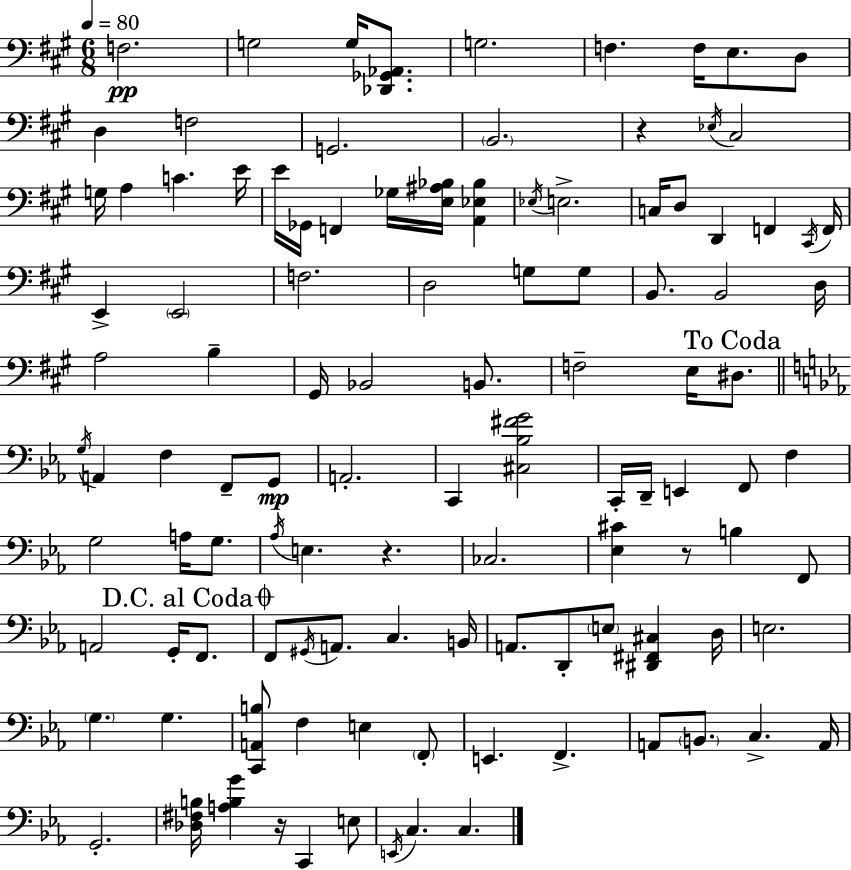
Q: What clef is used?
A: bass